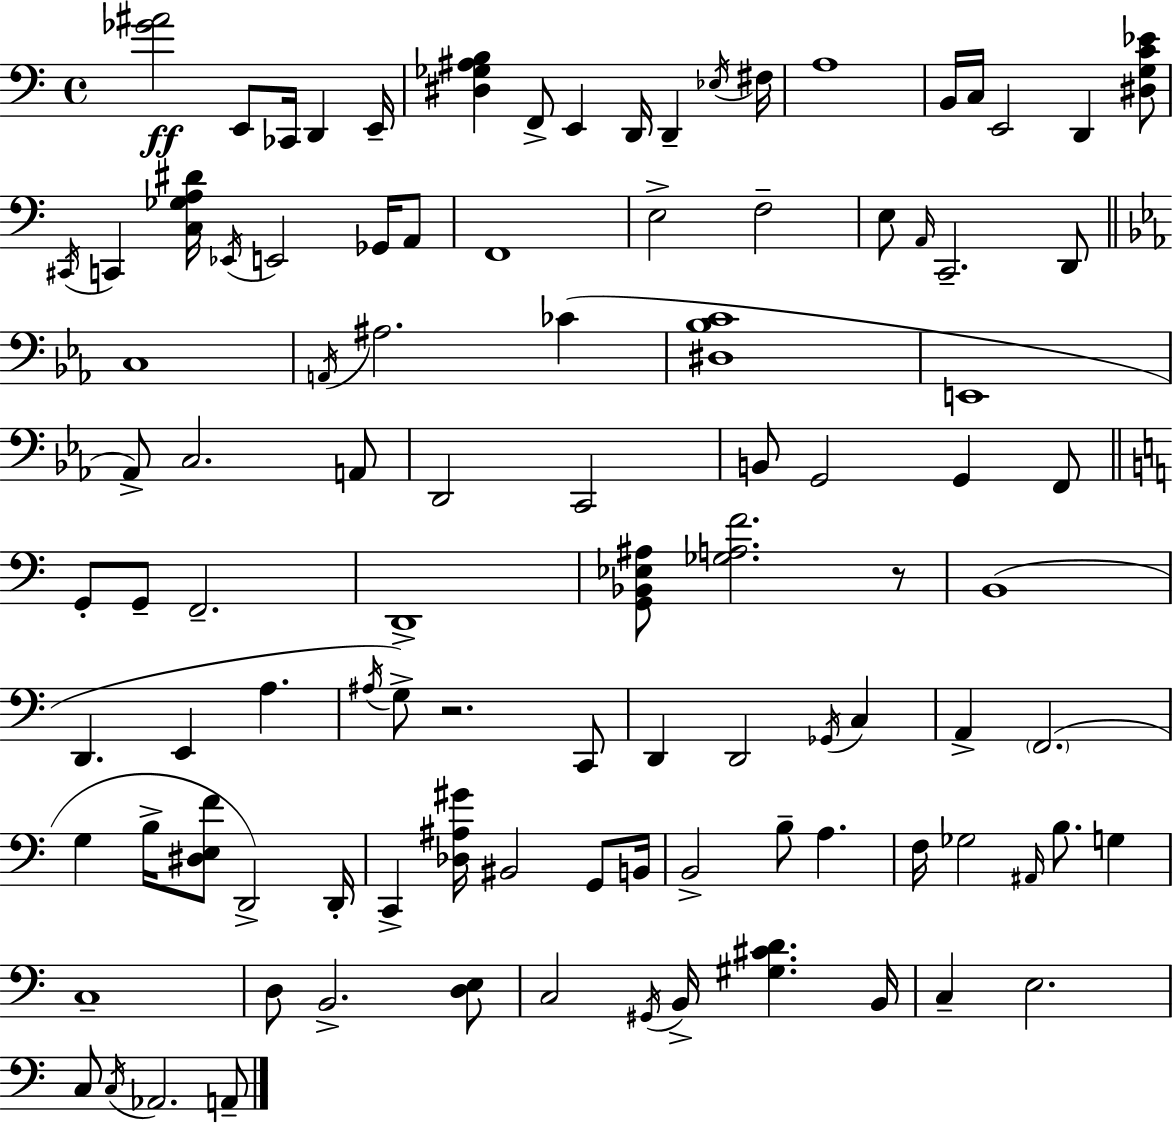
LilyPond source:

{
  \clef bass
  \time 4/4
  \defaultTimeSignature
  \key a \minor
  <ges' ais'>2\ff e,8 ces,16 d,4 e,16-- | <dis ges ais b>4 f,8-> e,4 d,16 d,4-- \acciaccatura { ees16 } fis16 | a1 | b,16 c16 e,2 d,4 <dis g c' ees'>8 | \break \acciaccatura { cis,16 } c,4 <c ges a dis'>16 \acciaccatura { ees,16 } e,2 ges,16 a,8 | f,1 | e2-> f2-- | e8 \grace { a,16 } c,2.-- d,8 | \break \bar "||" \break \key ees \major c1 | \acciaccatura { a,16 } ais2. ces'4( | <dis bes c'>1 | e,1 | \break aes,8->) c2. a,8 | d,2 c,2 | b,8 g,2 g,4 f,8 | \bar "||" \break \key c \major g,8-. g,8-- f,2.-- | d,1-> | <g, bes, ees ais>8 <ges a f'>2. r8 | b,1( | \break d,4. e,4 a4. | \acciaccatura { ais16 } g8->) r2. c,8 | d,4 d,2 \acciaccatura { ges,16 } c4 | a,4-> \parenthesize f,2.( | \break g4 b16-> <dis e f'>8 d,2->) d,16-. | c,4-> <des ais gis'>16 bis,2 g,8 b,16 | b,2-> b8-- a4. | f16 ges2 \grace { ais,16 } b8. g4 | \break c1-- | d8 b,2.-> <d e>8 | c2 \acciaccatura { gis,16 } b,16-> <gis cis' d'>4. b,16 | c4-- e2. | \break c8 \acciaccatura { c16 } aes,2. a,8-- | \bar "|."
}